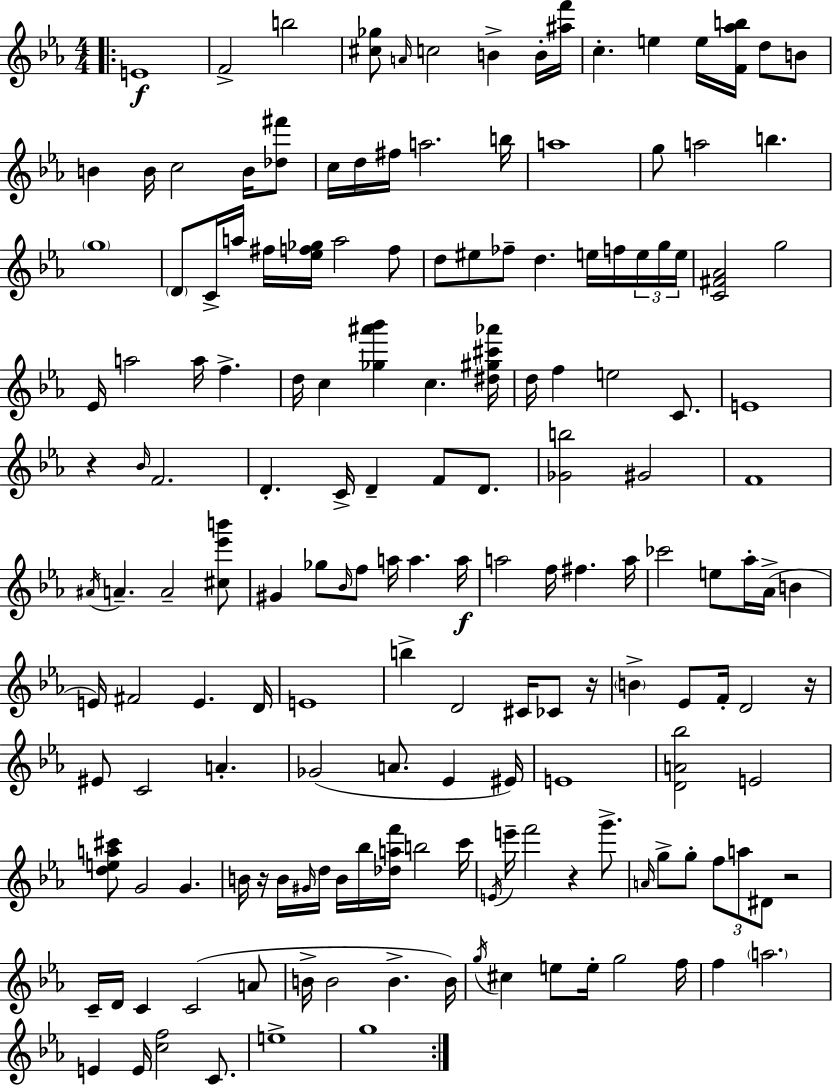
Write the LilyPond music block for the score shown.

{
  \clef treble
  \numericTimeSignature
  \time 4/4
  \key ees \major
  \repeat volta 2 { \bar ".|:" e'1\f | f'2-> b''2 | <cis'' ges''>8 \grace { a'16 } c''2 b'4-> b'16-. <ais'' f'''>16 | c''4.-. e''4 e''16 <f' aes'' b''>16 d''8 b'8 | \break b'4 b'16 c''2 b'16 <des'' fis'''>8 | c''16 d''16 fis''16 a''2. b''16 | a''1 | g''8 a''2 b''4. | \break \parenthesize g''1 | \parenthesize d'8 c'16-> a''16 fis''16 <ees'' f'' ges''>16 a''2 f''8 | d''8 eis''8 fes''8-- d''4. e''16 f''16 \tuplet 3/2 { e''16 g''16 e''16 } | <c' fis' aes'>2 g''2 | \break ees'16 a''2 a''16 f''4.-> | d''16 c''4 <ges'' ais''' bes'''>4 c''4. <dis'' gis'' cis''' aes'''>16 | d''16 f''4 e''2 c'8. | e'1 | \break r4 \grace { bes'16 } f'2. | d'4.-. c'16-> d'4-- f'8 d'8. | <ges' b''>2 gis'2 | f'1 | \break \acciaccatura { ais'16 } a'4.-- a'2-- <cis'' ees''' b'''>8 | gis'4 ges''8 \grace { bes'16 } f''8 a''16 a''4. a''16\f | a''2 f''16 fis''4. a''16 | ces'''2 e''8 aes''16-. aes'16->( b'4 | \break e'16) fis'2 e'4. d'16 | e'1 | b''4-> d'2 cis'16 ces'8 r16 | \parenthesize b'4-> ees'8 f'16-. d'2 r16 | \break eis'8 c'2 a'4.-. | ges'2( a'8. ees'4 eis'16) | e'1 | <d' a' bes''>2 e'2 | \break <d'' e'' a'' cis'''>8 g'2 g'4. | b'16 r16 b'16 \grace { gis'16 } d''16 b'16 bes''16 <des'' a'' f'''>16 b''2 c'''16 | \acciaccatura { e'16 } e'''16-- f'''2 r4 g'''8.-> | \grace { a'16 } g''8-> g''8-. \tuplet 3/2 { f''8 a''8 dis'8 } r2 | \break c'16-- d'16 c'4 c'2( a'8 | b'16-> b'2 b'4.-> b'16) | \acciaccatura { g''16 } cis''4 e''8 e''16-. g''2 f''16 | f''4 \parenthesize a''2. | \break e'4 e'16 <c'' f''>2 c'8. | e''1-> | g''1 | }
}